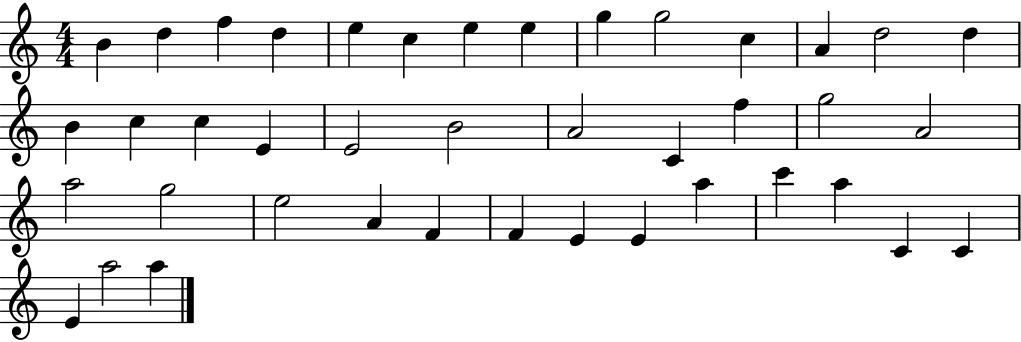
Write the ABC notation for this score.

X:1
T:
M:4/4
L:1/8
K:C
B2 d2 f2 d2 | e2 c2 e2 e2 | g2 g4 c2 | A2 d4 d2 |
B2 c2 c2 E2 | E4 B4 | A4 C2 f2 | g4 A4 |
a4 g4 | e4 A2 F2 | F2 E2 E2 a2 | c'2 a2 C2 C2 |
E2 a4 a2 |]